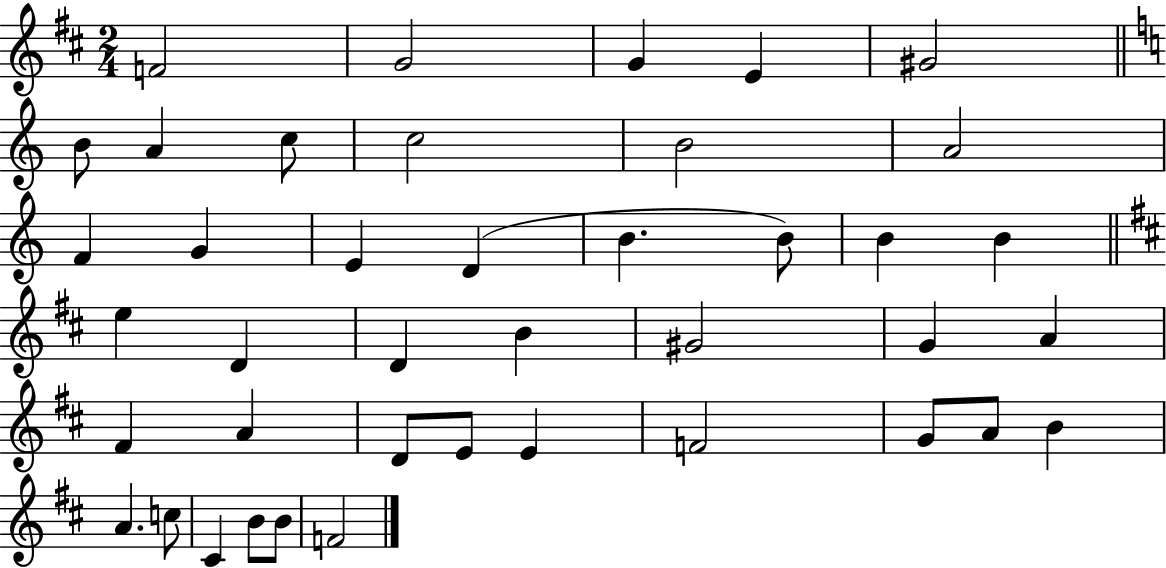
X:1
T:
M:2/4
L:1/8
K:D
=F4 | G4 | G2 E2 | ^G4 ||
K:Am
B A2 c | c4 | B4 | A4 |
F2 G2 | E2 (D2 | B3 B) | B2 B2 ||
K:D
e2 D2 | D2 B2 | ^G4 | G2 A2 |
F2 A2 | D E E2 | =F4 | G A B2 |
A3 =c | C2 B B | =F4 |]